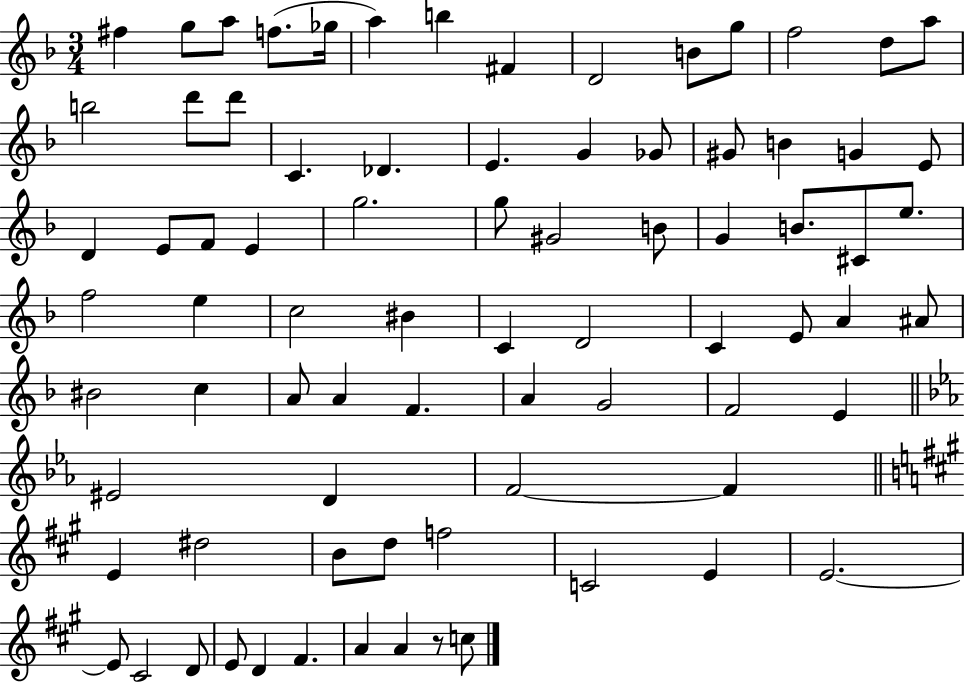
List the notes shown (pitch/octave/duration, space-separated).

F#5/q G5/e A5/e F5/e. Gb5/s A5/q B5/q F#4/q D4/h B4/e G5/e F5/h D5/e A5/e B5/h D6/e D6/e C4/q. Db4/q. E4/q. G4/q Gb4/e G#4/e B4/q G4/q E4/e D4/q E4/e F4/e E4/q G5/h. G5/e G#4/h B4/e G4/q B4/e. C#4/e E5/e. F5/h E5/q C5/h B#4/q C4/q D4/h C4/q E4/e A4/q A#4/e B#4/h C5/q A4/e A4/q F4/q. A4/q G4/h F4/h E4/q E#4/h D4/q F4/h F4/q E4/q D#5/h B4/e D5/e F5/h C4/h E4/q E4/h. E4/e C#4/h D4/e E4/e D4/q F#4/q. A4/q A4/q R/e C5/e